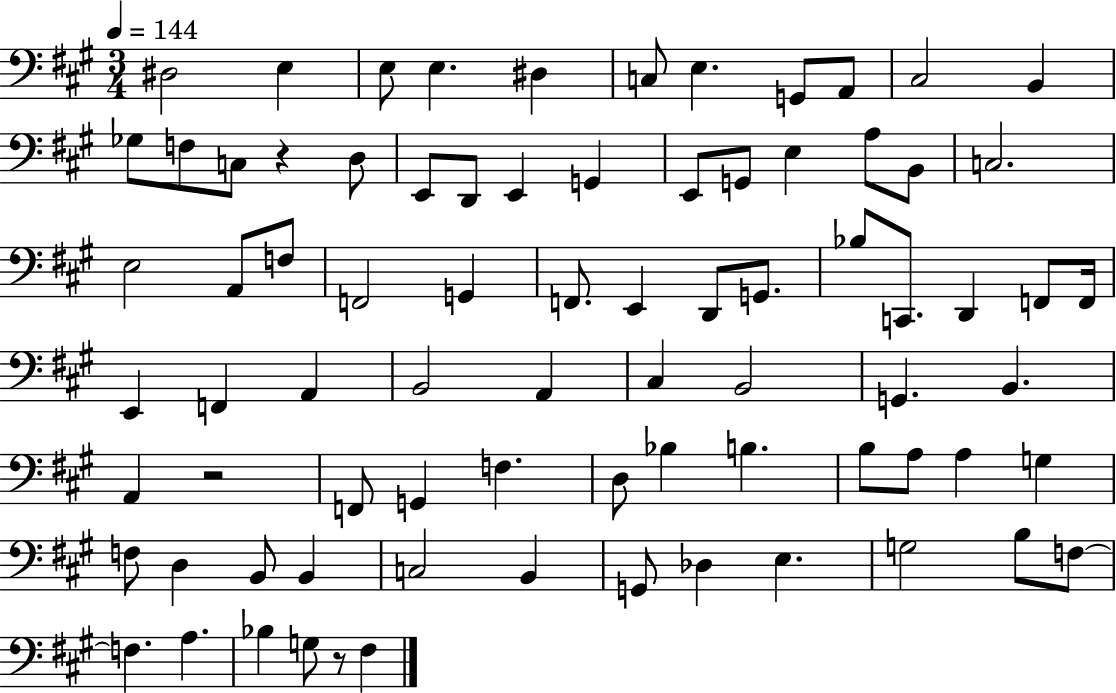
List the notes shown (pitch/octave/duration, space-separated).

D#3/h E3/q E3/e E3/q. D#3/q C3/e E3/q. G2/e A2/e C#3/h B2/q Gb3/e F3/e C3/e R/q D3/e E2/e D2/e E2/q G2/q E2/e G2/e E3/q A3/e B2/e C3/h. E3/h A2/e F3/e F2/h G2/q F2/e. E2/q D2/e G2/e. Bb3/e C2/e. D2/q F2/e F2/s E2/q F2/q A2/q B2/h A2/q C#3/q B2/h G2/q. B2/q. A2/q R/h F2/e G2/q F3/q. D3/e Bb3/q B3/q. B3/e A3/e A3/q G3/q F3/e D3/q B2/e B2/q C3/h B2/q G2/e Db3/q E3/q. G3/h B3/e F3/e F3/q. A3/q. Bb3/q G3/e R/e F#3/q